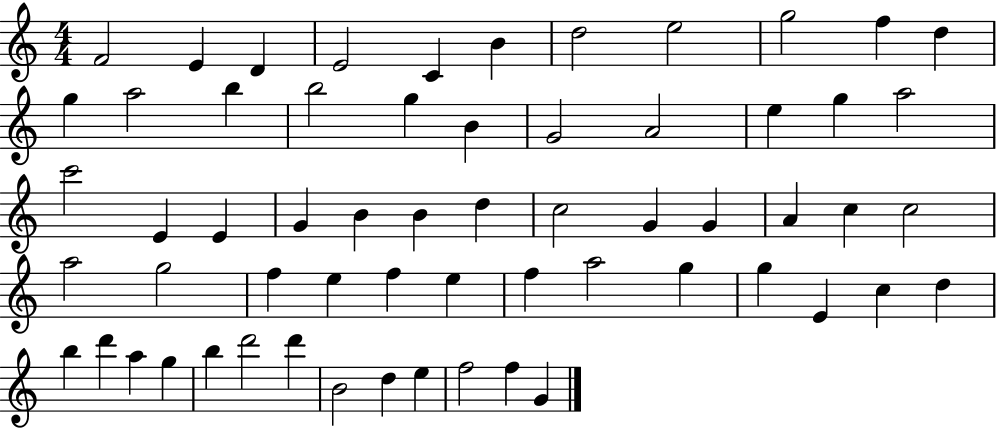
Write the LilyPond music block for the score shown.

{
  \clef treble
  \numericTimeSignature
  \time 4/4
  \key c \major
  f'2 e'4 d'4 | e'2 c'4 b'4 | d''2 e''2 | g''2 f''4 d''4 | \break g''4 a''2 b''4 | b''2 g''4 b'4 | g'2 a'2 | e''4 g''4 a''2 | \break c'''2 e'4 e'4 | g'4 b'4 b'4 d''4 | c''2 g'4 g'4 | a'4 c''4 c''2 | \break a''2 g''2 | f''4 e''4 f''4 e''4 | f''4 a''2 g''4 | g''4 e'4 c''4 d''4 | \break b''4 d'''4 a''4 g''4 | b''4 d'''2 d'''4 | b'2 d''4 e''4 | f''2 f''4 g'4 | \break \bar "|."
}